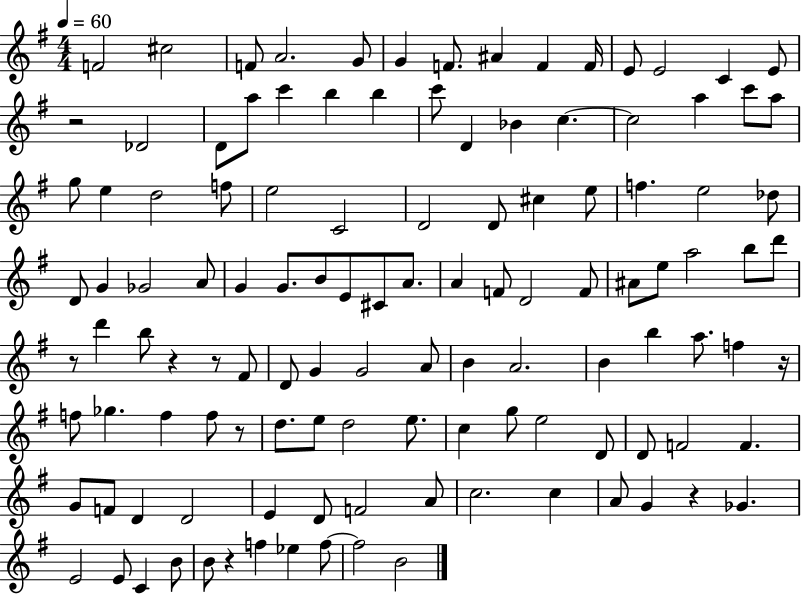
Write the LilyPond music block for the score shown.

{
  \clef treble
  \numericTimeSignature
  \time 4/4
  \key g \major
  \tempo 4 = 60
  f'2 cis''2 | f'8 a'2. g'8 | g'4 f'8. ais'4 f'4 f'16 | e'8 e'2 c'4 e'8 | \break r2 des'2 | d'8 a''8 c'''4 b''4 b''4 | c'''8 d'4 bes'4 c''4.~ | c''2 a''4 c'''8 a''8 | \break g''8 e''4 d''2 f''8 | e''2 c'2 | d'2 d'8 cis''4 e''8 | f''4. e''2 des''8 | \break d'8 g'4 ges'2 a'8 | g'4 g'8. b'8 e'8 cis'8 a'8. | a'4 f'8 d'2 f'8 | ais'8 e''8 a''2 b''8 d'''8 | \break r8 d'''4 b''8 r4 r8 fis'8 | d'8 g'4 g'2 a'8 | b'4 a'2. | b'4 b''4 a''8. f''4 r16 | \break f''8 ges''4. f''4 f''8 r8 | d''8. e''8 d''2 e''8. | c''4 g''8 e''2 d'8 | d'8 f'2 f'4. | \break g'8 f'8 d'4 d'2 | e'4 d'8 f'2 a'8 | c''2. c''4 | a'8 g'4 r4 ges'4. | \break e'2 e'8 c'4 b'8 | b'8 r4 f''4 ees''4 f''8~ | f''2 b'2 | \bar "|."
}